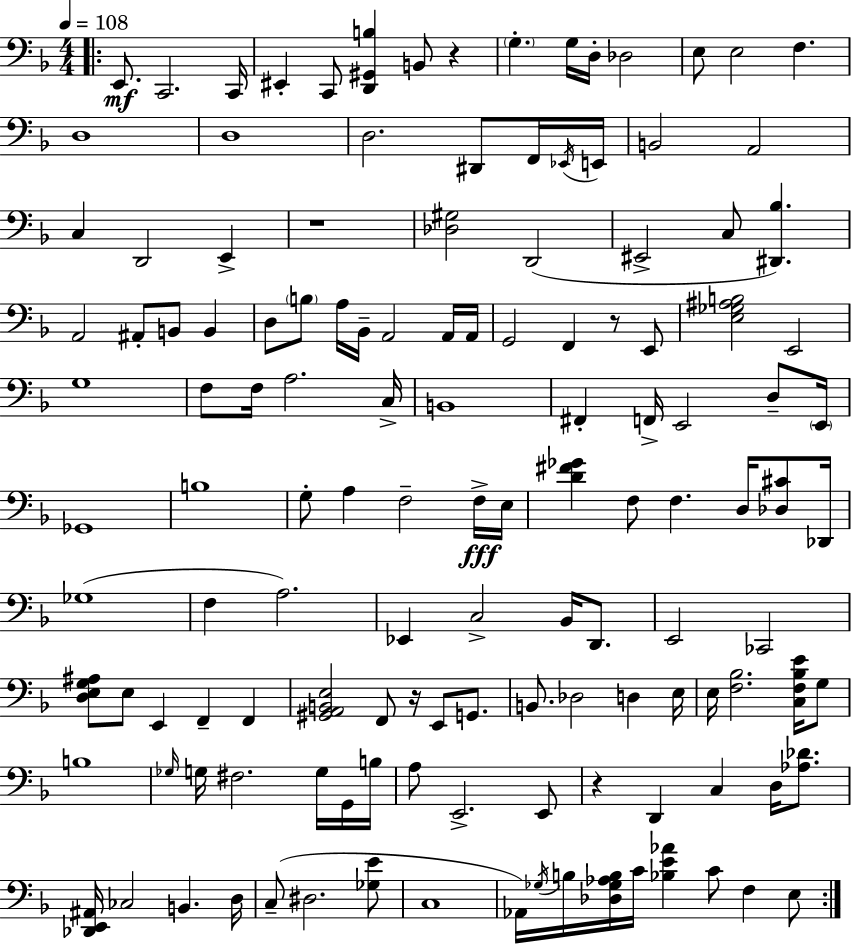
E2/e. C2/h. C2/s E#2/q C2/e [D2,G#2,B3]/q B2/e R/q G3/q. G3/s D3/s Db3/h E3/e E3/h F3/q. D3/w D3/w D3/h. D#2/e F2/s {Eb2/s} E2/s B2/h A2/h C3/q D2/h E2/q R/w [Db3,G#3]/h D2/h E#2/h C3/e [D#2,Bb3]/q. A2/h A#2/e B2/e B2/q D3/e B3/e A3/s Bb2/s A2/h A2/s A2/s G2/h F2/q R/e E2/e [E3,Gb3,A#3,B3]/h E2/h G3/w F3/e F3/s A3/h. C3/s B2/w F#2/q F2/s E2/h D3/e E2/s Gb2/w B3/w G3/e A3/q F3/h F3/s E3/s [D4,F#4,Gb4]/q F3/e F3/q. D3/s [Db3,C#4]/e Db2/s Gb3/w F3/q A3/h. Eb2/q C3/h Bb2/s D2/e. E2/h Cb2/h [D3,E3,G3,A#3]/e E3/e E2/q F2/q F2/q [G#2,A2,B2,E3]/h F2/e R/s E2/e G2/e. B2/e. Db3/h D3/q E3/s E3/s [F3,Bb3]/h. [C3,F3,Bb3,E4]/s G3/e B3/w {Gb3/s} G3/s F#3/h. G3/s G2/s B3/s A3/e E2/h. E2/e R/q D2/q C3/q D3/s [Ab3,Db4]/e. [Db2,E2,A#2]/s Cb3/h B2/q. D3/s C3/e D#3/h. [Gb3,E4]/e C3/w Ab2/s {Gb3/s} B3/s [Db3,Gb3,Ab3,B3]/s C4/s [Bb3,E4,Ab4]/q C4/e F3/q E3/e